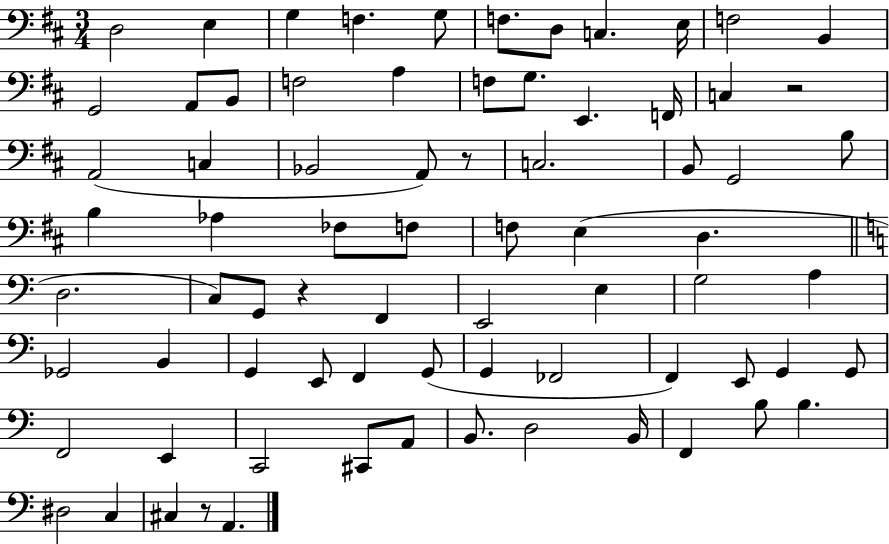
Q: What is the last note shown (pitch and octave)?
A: A2